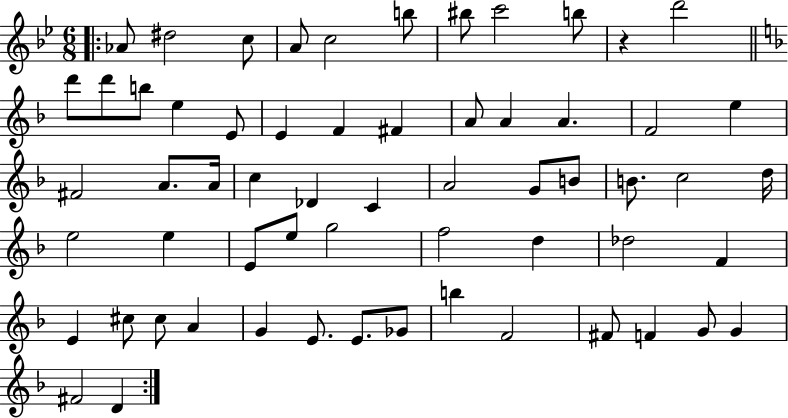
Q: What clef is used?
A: treble